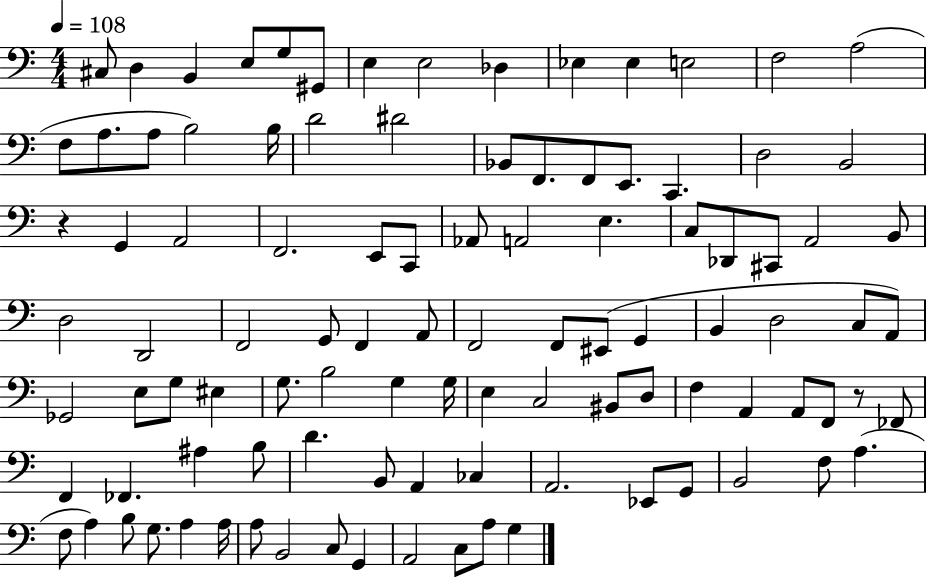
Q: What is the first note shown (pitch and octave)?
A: C#3